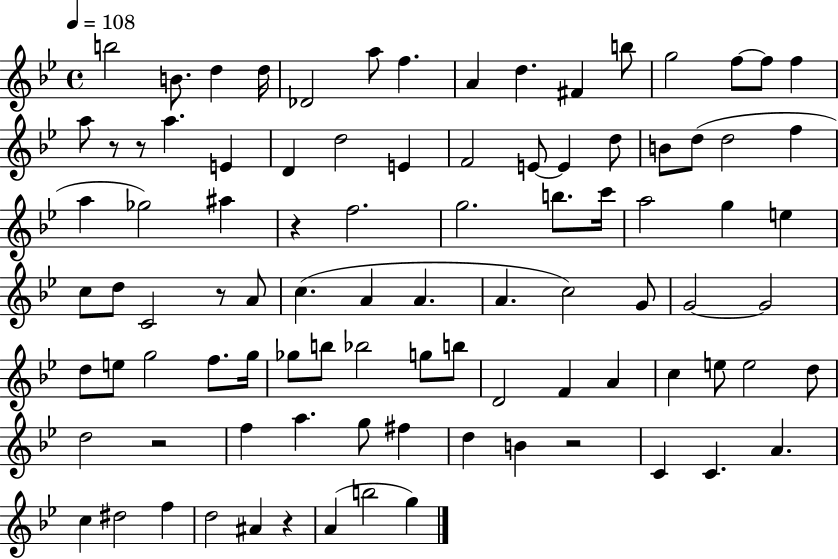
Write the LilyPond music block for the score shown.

{
  \clef treble
  \time 4/4
  \defaultTimeSignature
  \key bes \major
  \tempo 4 = 108
  b''2 b'8. d''4 d''16 | des'2 a''8 f''4. | a'4 d''4. fis'4 b''8 | g''2 f''8~ f''8 f''4 | \break a''8 r8 r8 a''4. e'4 | d'4 d''2 e'4 | f'2 e'8~ e'4 d''8 | b'8 d''8( d''2 f''4 | \break a''4 ges''2) ais''4 | r4 f''2. | g''2. b''8. c'''16 | a''2 g''4 e''4 | \break c''8 d''8 c'2 r8 a'8 | c''4.( a'4 a'4. | a'4. c''2) g'8 | g'2~ g'2 | \break d''8 e''8 g''2 f''8. g''16 | ges''8 b''8 bes''2 g''8 b''8 | d'2 f'4 a'4 | c''4 e''8 e''2 d''8 | \break d''2 r2 | f''4 a''4. g''8 fis''4 | d''4 b'4 r2 | c'4 c'4. a'4. | \break c''4 dis''2 f''4 | d''2 ais'4 r4 | a'4( b''2 g''4) | \bar "|."
}